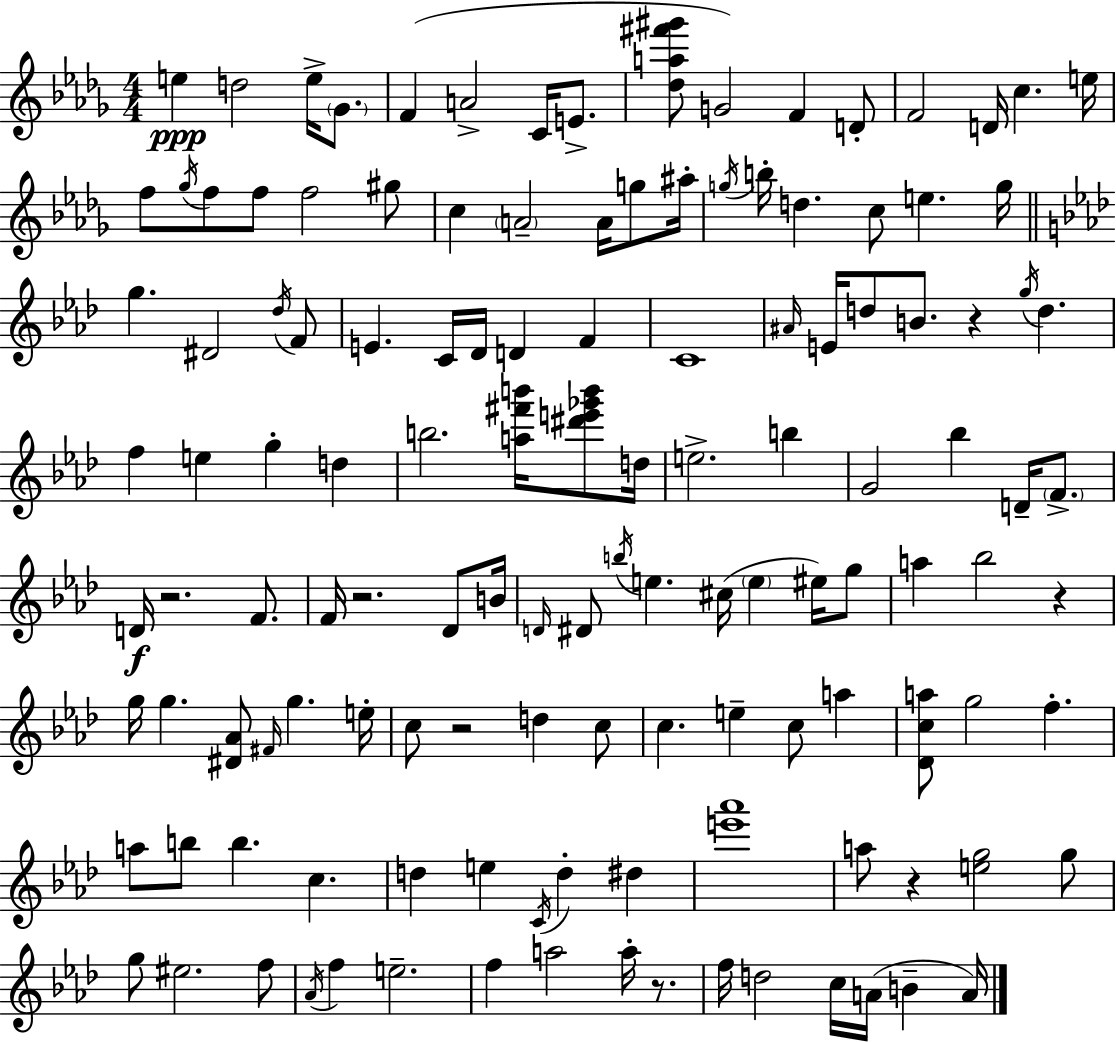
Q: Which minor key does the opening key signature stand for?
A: Bb minor